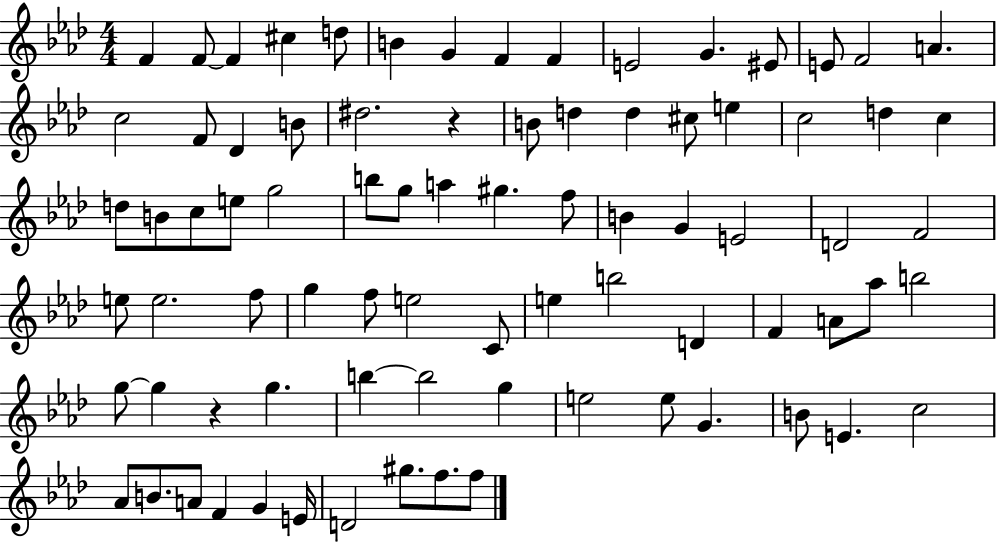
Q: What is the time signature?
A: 4/4